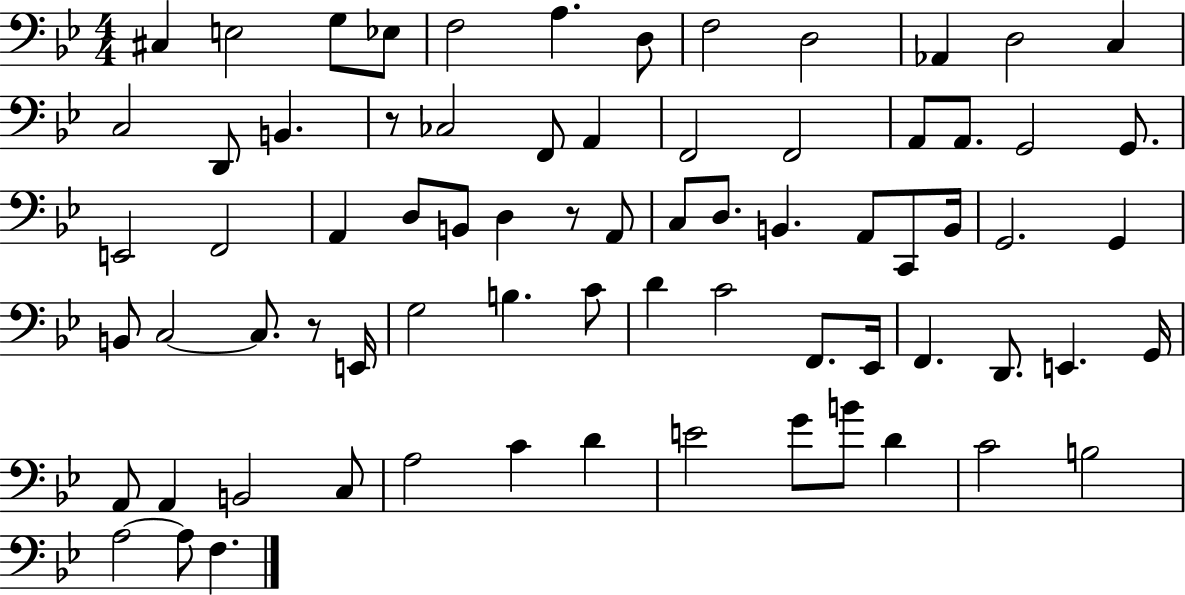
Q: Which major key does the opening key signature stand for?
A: Bb major